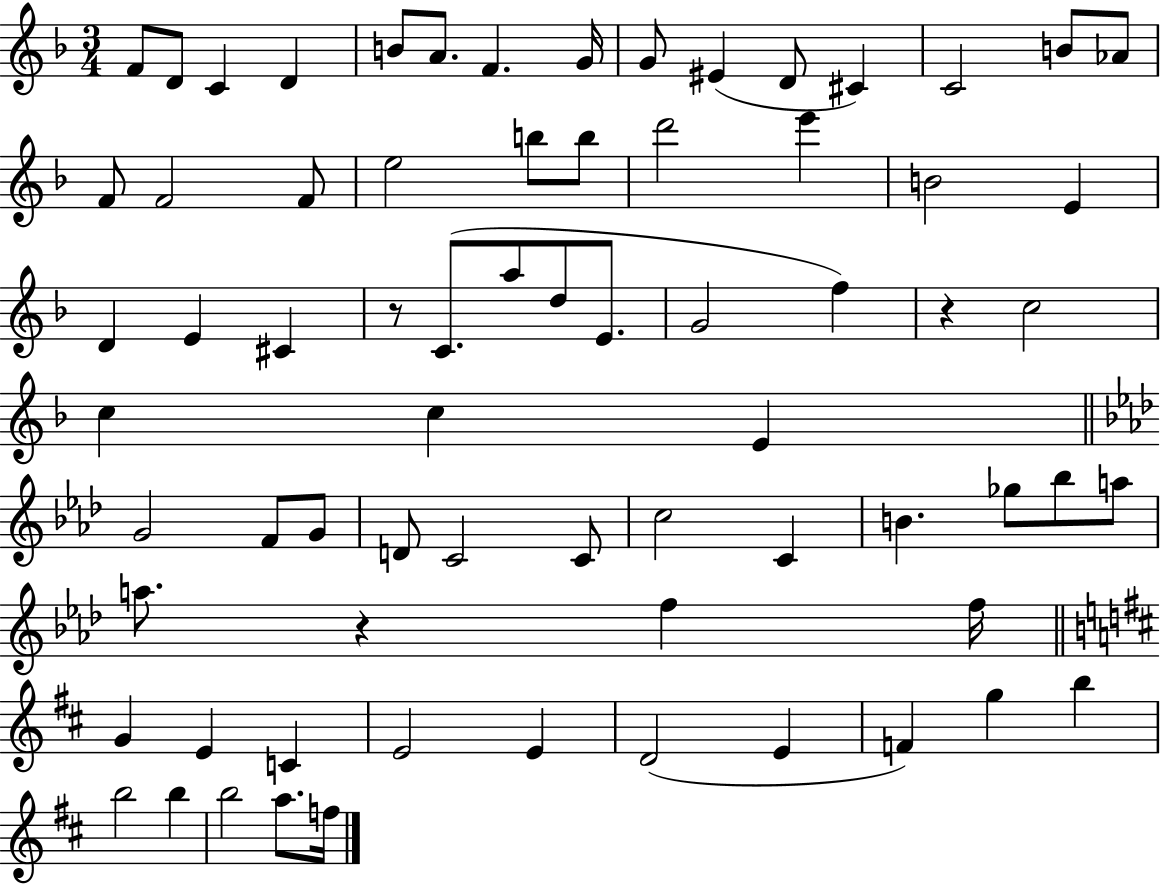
{
  \clef treble
  \numericTimeSignature
  \time 3/4
  \key f \major
  f'8 d'8 c'4 d'4 | b'8 a'8. f'4. g'16 | g'8 eis'4( d'8 cis'4) | c'2 b'8 aes'8 | \break f'8 f'2 f'8 | e''2 b''8 b''8 | d'''2 e'''4 | b'2 e'4 | \break d'4 e'4 cis'4 | r8 c'8.( a''8 d''8 e'8. | g'2 f''4) | r4 c''2 | \break c''4 c''4 e'4 | \bar "||" \break \key aes \major g'2 f'8 g'8 | d'8 c'2 c'8 | c''2 c'4 | b'4. ges''8 bes''8 a''8 | \break a''8. r4 f''4 f''16 | \bar "||" \break \key b \minor g'4 e'4 c'4 | e'2 e'4 | d'2( e'4 | f'4) g''4 b''4 | \break b''2 b''4 | b''2 a''8. f''16 | \bar "|."
}